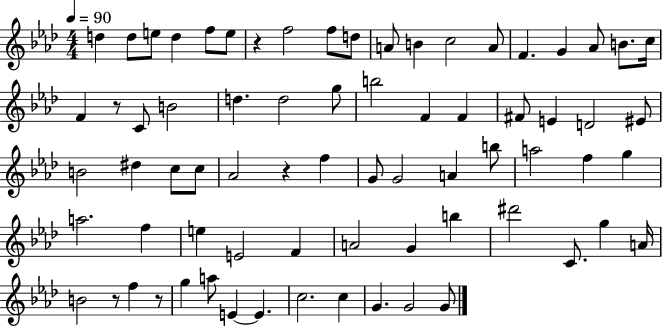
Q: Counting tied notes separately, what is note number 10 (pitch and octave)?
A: A4